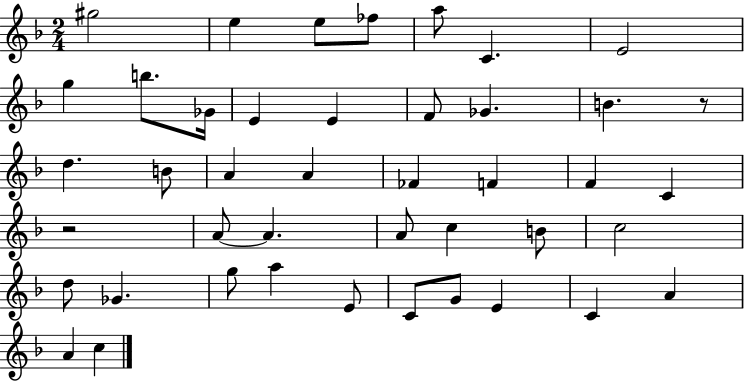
G#5/h E5/q E5/e Fb5/e A5/e C4/q. E4/h G5/q B5/e. Gb4/s E4/q E4/q F4/e Gb4/q. B4/q. R/e D5/q. B4/e A4/q A4/q Fb4/q F4/q F4/q C4/q R/h A4/e A4/q. A4/e C5/q B4/e C5/h D5/e Gb4/q. G5/e A5/q E4/e C4/e G4/e E4/q C4/q A4/q A4/q C5/q